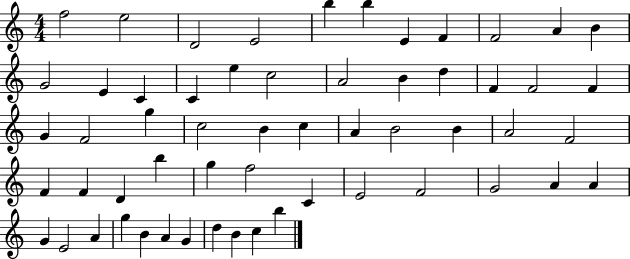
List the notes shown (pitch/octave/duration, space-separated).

F5/h E5/h D4/h E4/h B5/q B5/q E4/q F4/q F4/h A4/q B4/q G4/h E4/q C4/q C4/q E5/q C5/h A4/h B4/q D5/q F4/q F4/h F4/q G4/q F4/h G5/q C5/h B4/q C5/q A4/q B4/h B4/q A4/h F4/h F4/q F4/q D4/q B5/q G5/q F5/h C4/q E4/h F4/h G4/h A4/q A4/q G4/q E4/h A4/q G5/q B4/q A4/q G4/q D5/q B4/q C5/q B5/q